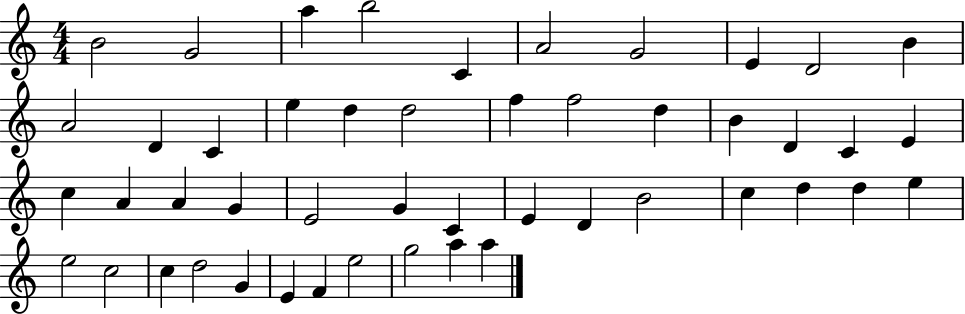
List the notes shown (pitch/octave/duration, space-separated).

B4/h G4/h A5/q B5/h C4/q A4/h G4/h E4/q D4/h B4/q A4/h D4/q C4/q E5/q D5/q D5/h F5/q F5/h D5/q B4/q D4/q C4/q E4/q C5/q A4/q A4/q G4/q E4/h G4/q C4/q E4/q D4/q B4/h C5/q D5/q D5/q E5/q E5/h C5/h C5/q D5/h G4/q E4/q F4/q E5/h G5/h A5/q A5/q